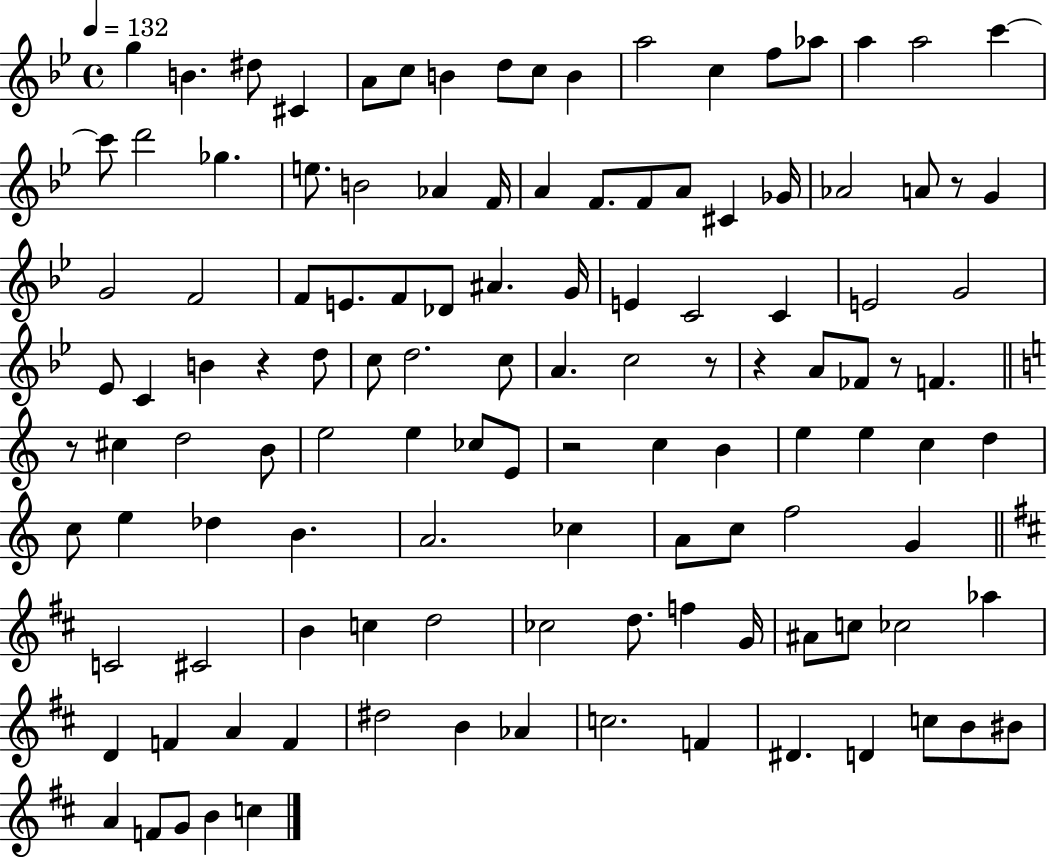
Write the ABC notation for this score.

X:1
T:
M:C
L:1/8
Q:1/4=132
K:Bb
g2 =B3 ^d ^C2 | A c =B2 d c =B2 | a4 c2 f _a | a2 a4 c'2- |
c' d'4 _g3 | =e3/2 =B4 _A2 F/2 | A2 F3/2 F A ^C2 _G/2 | _A4 =A z G2 |
G4 F4 | F =E3/2 F _D ^A3 G/2 | =E2 C4 C2 | =E4 G4 |
E C2 =B2 z2 d | c d6 c | A3 c4 z | z2 A _F z =F3 ||
K:C
z ^c2 d4 B | e4 e2 _c E | z4 c2 B2 | e2 e2 c2 d2 |
c e2 _d2 B3 | A6 _c2 | A c f4 G2 ||
K:D
=C4 ^C4 | B2 =c2 d4 | _c4 d3/2 =f2 G/2 | ^A =c _c4 _a2 |
D2 =F2 A2 =F2 | ^d4 B2 _A2 | =c6 =F2 | ^D3 =D2 =c B ^B |
A2 =F G B2 =c2 |]